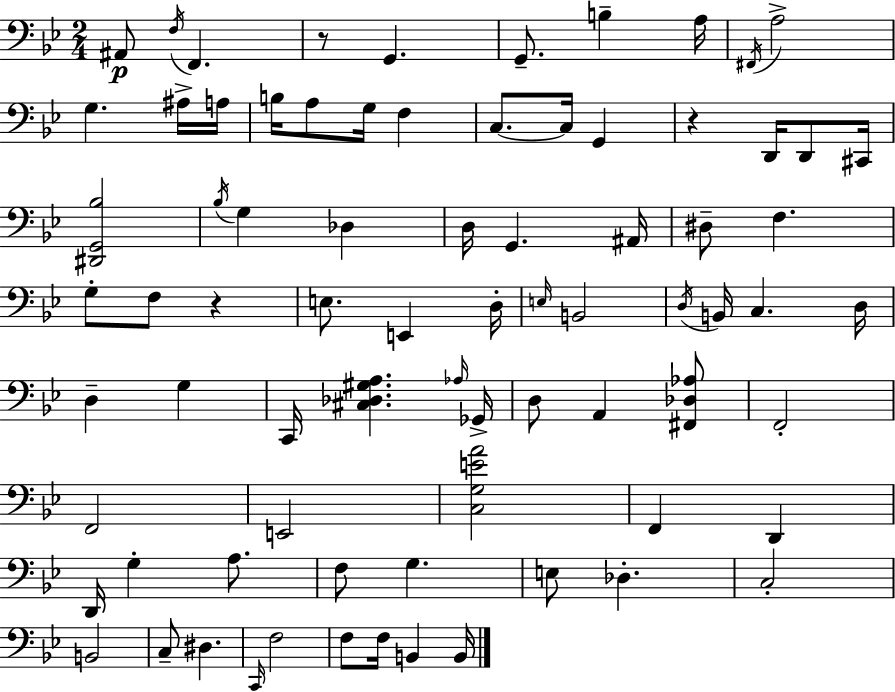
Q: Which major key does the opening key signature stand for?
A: Bb major